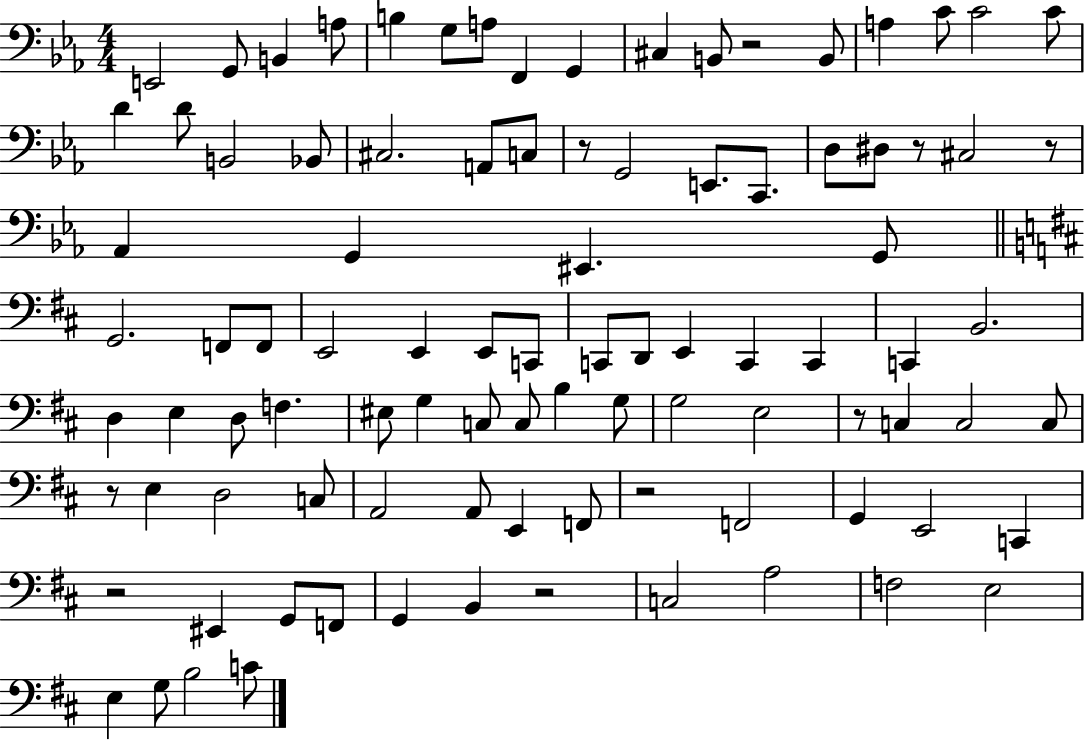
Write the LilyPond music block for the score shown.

{
  \clef bass
  \numericTimeSignature
  \time 4/4
  \key ees \major
  e,2 g,8 b,4 a8 | b4 g8 a8 f,4 g,4 | cis4 b,8 r2 b,8 | a4 c'8 c'2 c'8 | \break d'4 d'8 b,2 bes,8 | cis2. a,8 c8 | r8 g,2 e,8. c,8. | d8 dis8 r8 cis2 r8 | \break aes,4 g,4 eis,4. g,8 | \bar "||" \break \key d \major g,2. f,8 f,8 | e,2 e,4 e,8 c,8 | c,8 d,8 e,4 c,4 c,4 | c,4 b,2. | \break d4 e4 d8 f4. | eis8 g4 c8 c8 b4 g8 | g2 e2 | r8 c4 c2 c8 | \break r8 e4 d2 c8 | a,2 a,8 e,4 f,8 | r2 f,2 | g,4 e,2 c,4 | \break r2 eis,4 g,8 f,8 | g,4 b,4 r2 | c2 a2 | f2 e2 | \break e4 g8 b2 c'8 | \bar "|."
}